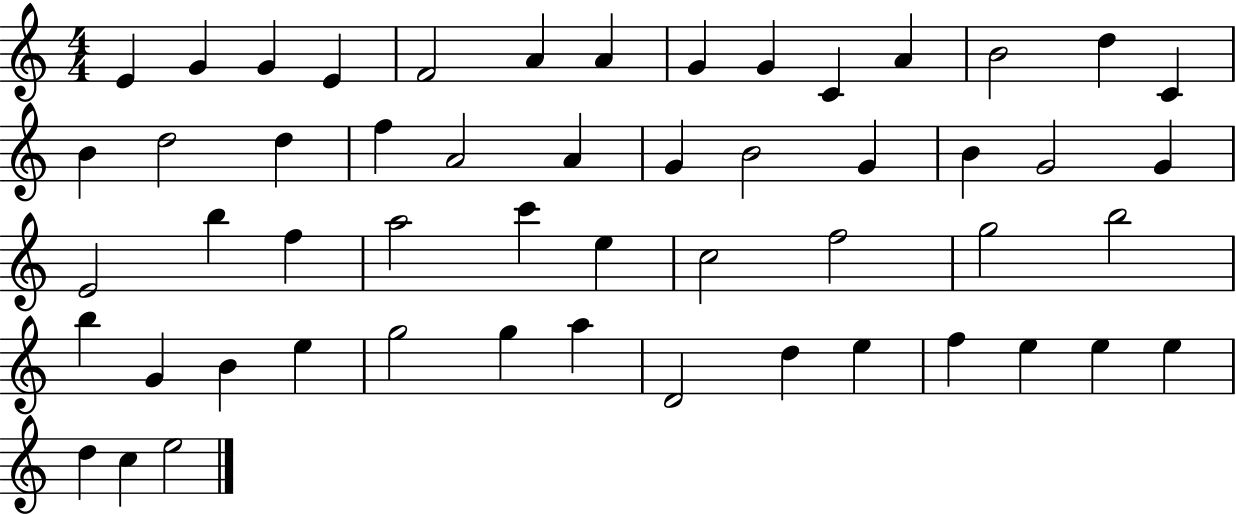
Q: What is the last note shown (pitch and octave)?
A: E5